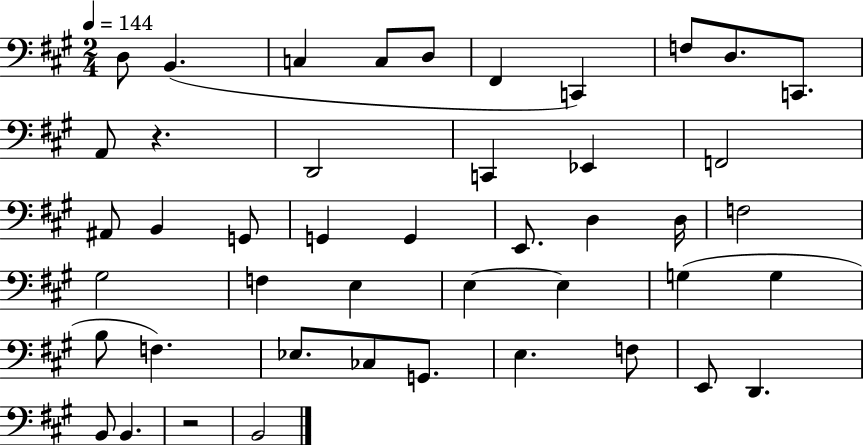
D3/e B2/q. C3/q C3/e D3/e F#2/q C2/q F3/e D3/e. C2/e. A2/e R/q. D2/h C2/q Eb2/q F2/h A#2/e B2/q G2/e G2/q G2/q E2/e. D3/q D3/s F3/h G#3/h F3/q E3/q E3/q E3/q G3/q G3/q B3/e F3/q. Eb3/e. Cb3/e G2/e. E3/q. F3/e E2/e D2/q. B2/e B2/q. R/h B2/h